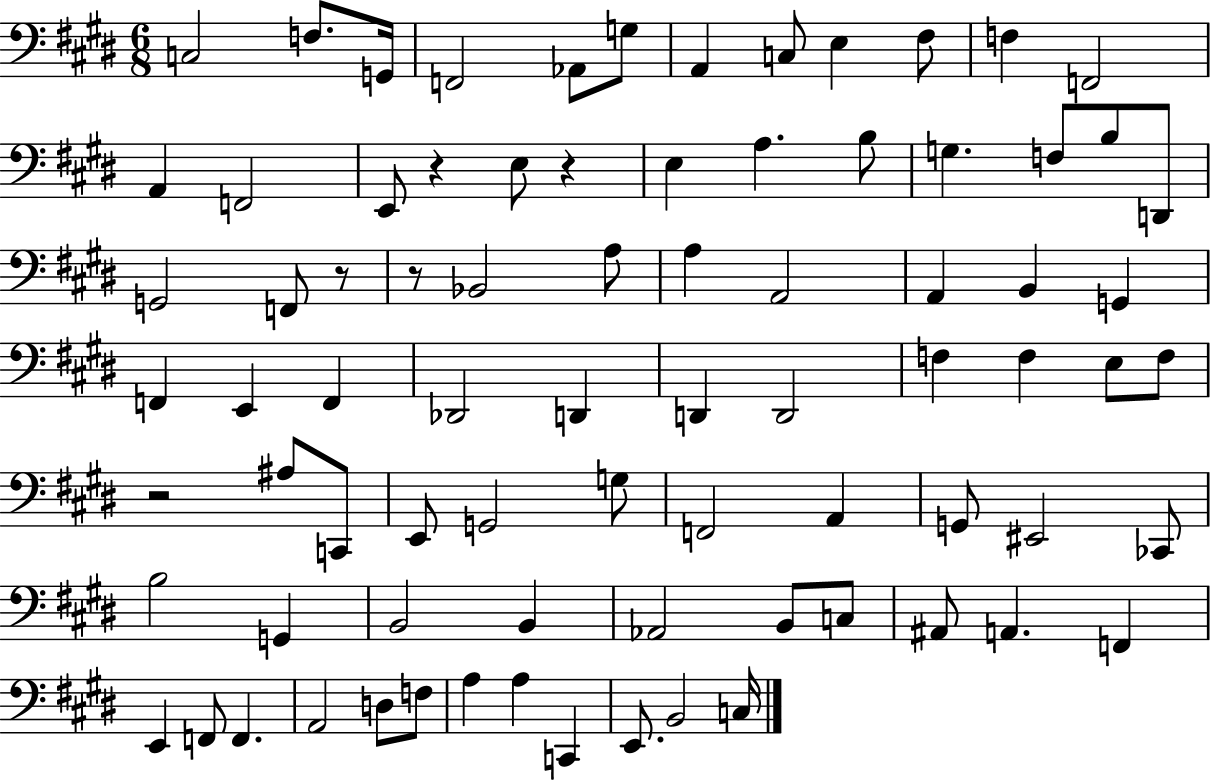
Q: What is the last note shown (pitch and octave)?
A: C3